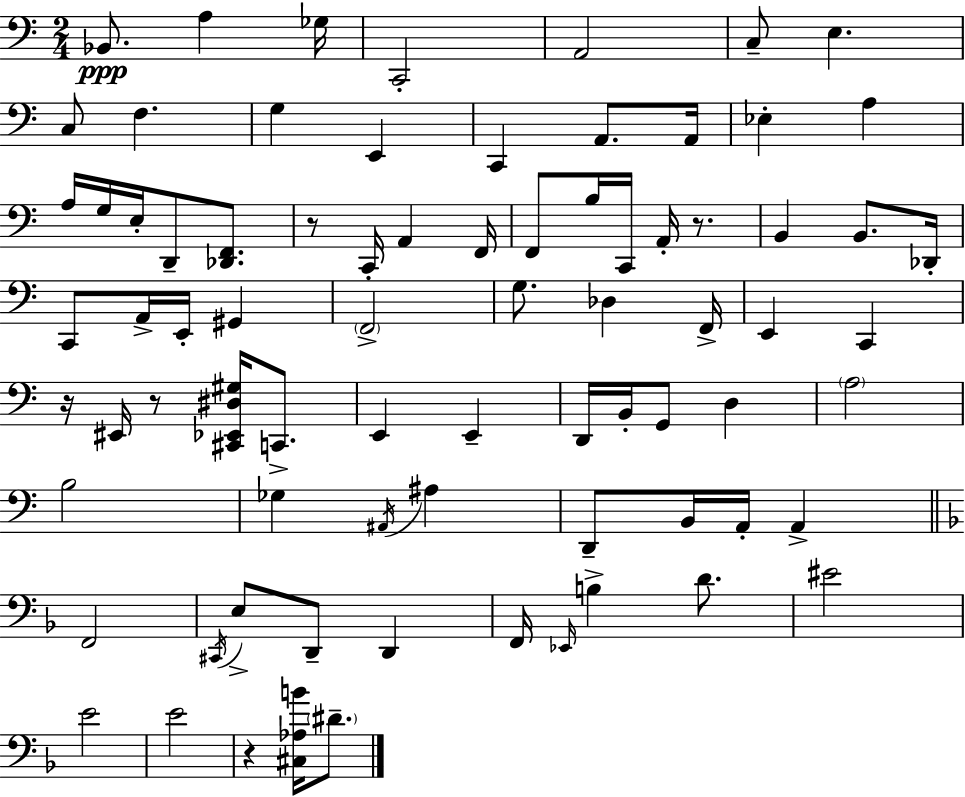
Bb2/e. A3/q Gb3/s C2/h A2/h C3/e E3/q. C3/e F3/q. G3/q E2/q C2/q A2/e. A2/s Eb3/q A3/q A3/s G3/s E3/s D2/e [Db2,F2]/e. R/e C2/s A2/q F2/s F2/e B3/s C2/s A2/s R/e. B2/q B2/e. Db2/s C2/e A2/s E2/s G#2/q F2/h G3/e. Db3/q F2/s E2/q C2/q R/s E#2/s R/e [C#2,Eb2,D#3,G#3]/s C2/e. E2/q E2/q D2/s B2/s G2/e D3/q A3/h B3/h Gb3/q {A#2/s} A#3/q D2/e B2/s A2/s A2/q F2/h {C#2/s} E3/e D2/e D2/q F2/s {Eb2/s} B3/q D4/e. E#4/h E4/h E4/h R/q [C#3,Ab3,B4]/s D#4/e.